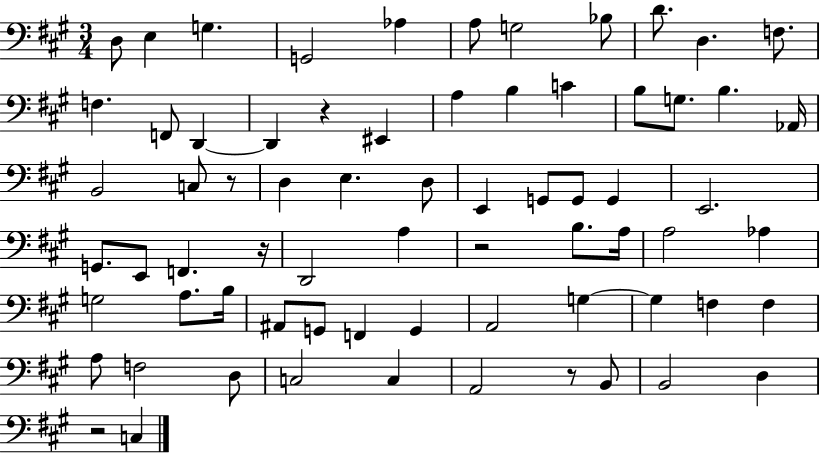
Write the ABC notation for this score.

X:1
T:
M:3/4
L:1/8
K:A clef=bass
D, E,2 =G,3 | =G,,4 _A,2 | A, =G,4 _B, | D3/2 D,3 =F,3/2 |
=F,3 =F,, D,,2- | D,,2 z2 ^E,,2 | A,2 B,2 =C2 | B, =G,3/2 B,3 _A,,/2 |
B,,4 =C, z | D,2 E,3 D, | E,,2 =G,, =G,, =G,,2 | E,,6 |
=G,,3/2 E,, =F,,3 z/2 | D,,4 A,2 | z4 B,3/2 A,/2 | A,4 _A,2 |
=G,4 A,3/2 B,/2 | ^A,, =G,, =F,,2 =G,,2 | A,,4 =G,2- | =G,2 =F,2 =F,2 |
A, =F,4 D, | =C,4 =C,2 | A,,4 z B,, | B,,4 D,2 |
z4 =C,2 |]